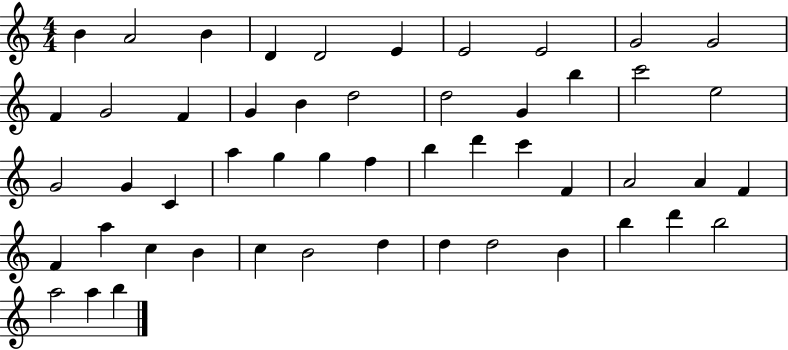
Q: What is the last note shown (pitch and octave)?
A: B5